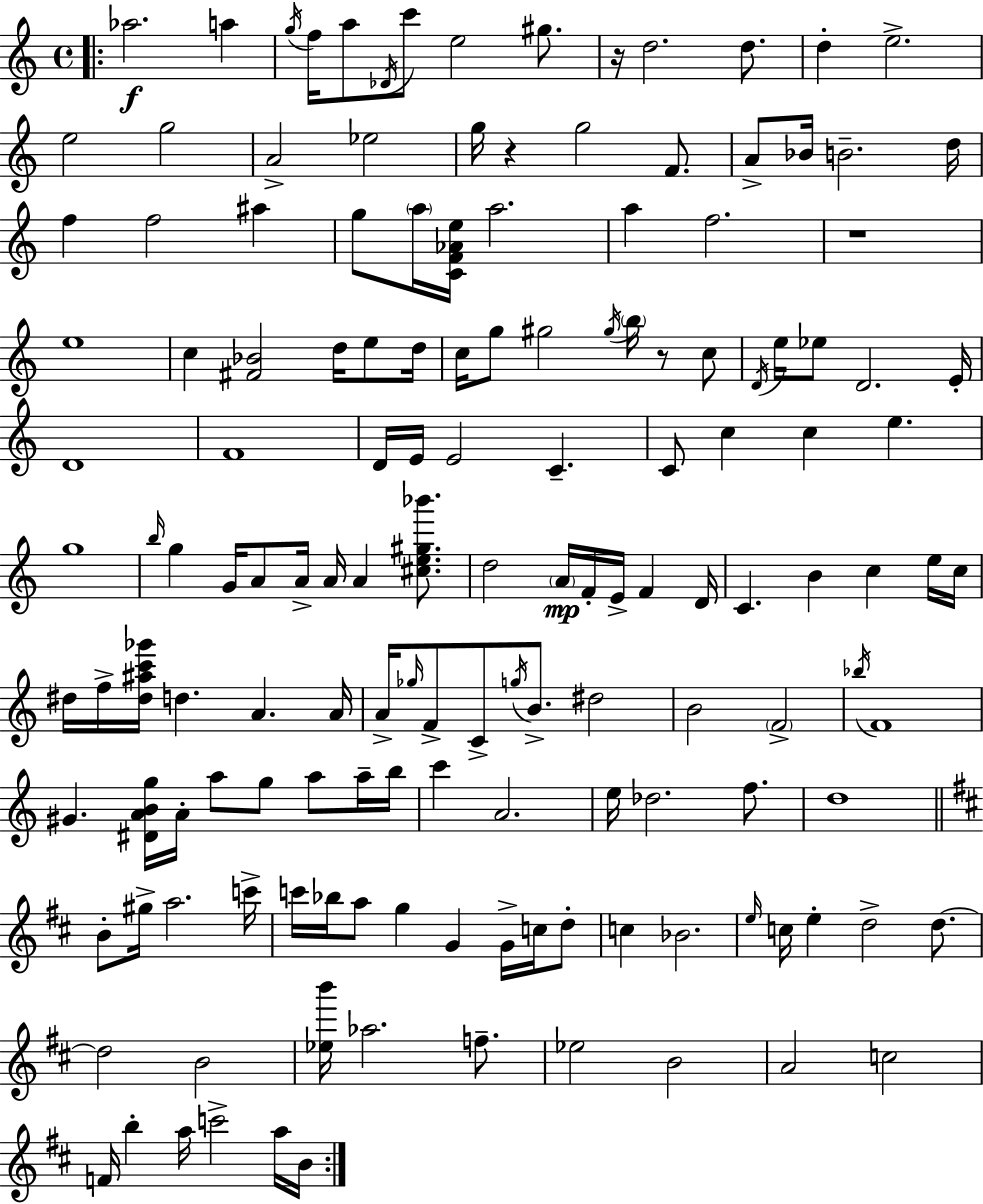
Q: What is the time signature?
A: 4/4